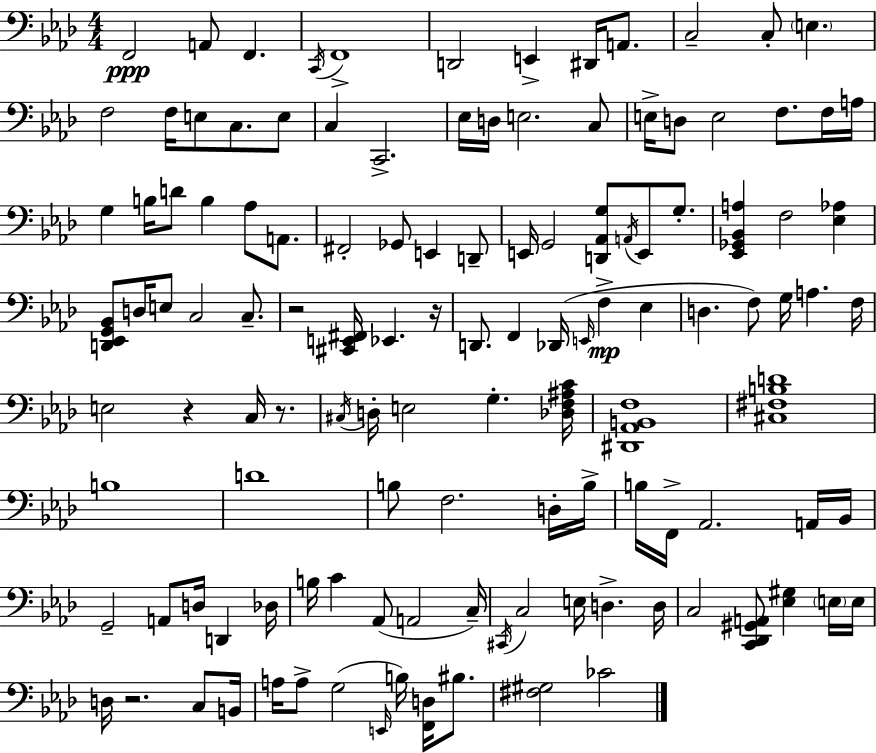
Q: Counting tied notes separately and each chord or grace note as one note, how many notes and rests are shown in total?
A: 123